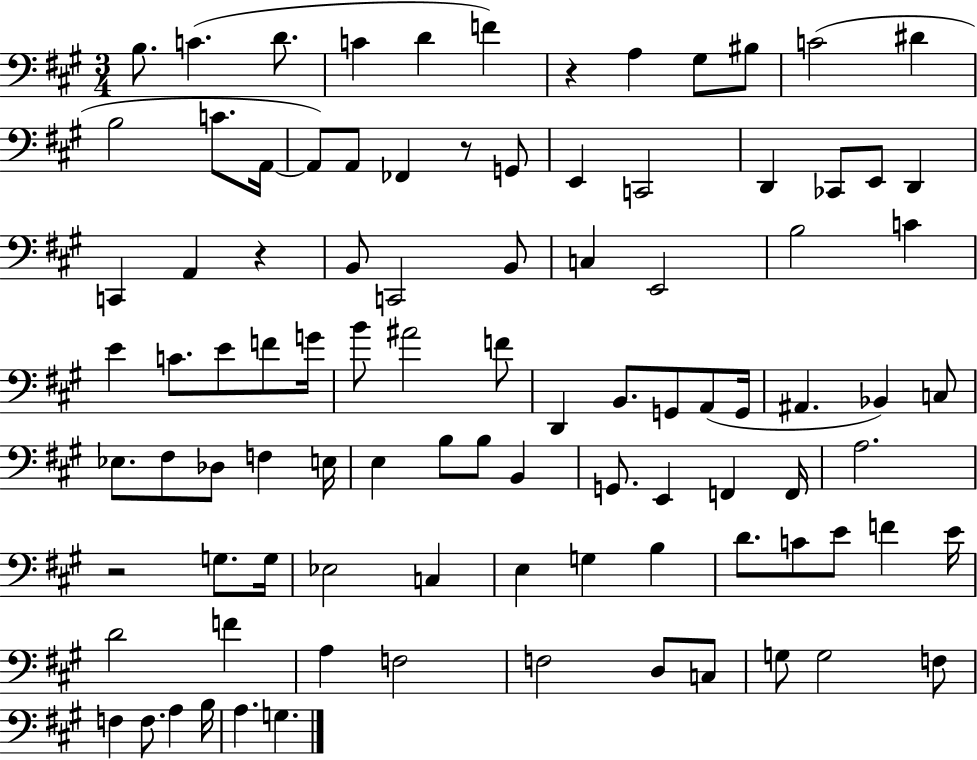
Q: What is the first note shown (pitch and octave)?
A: B3